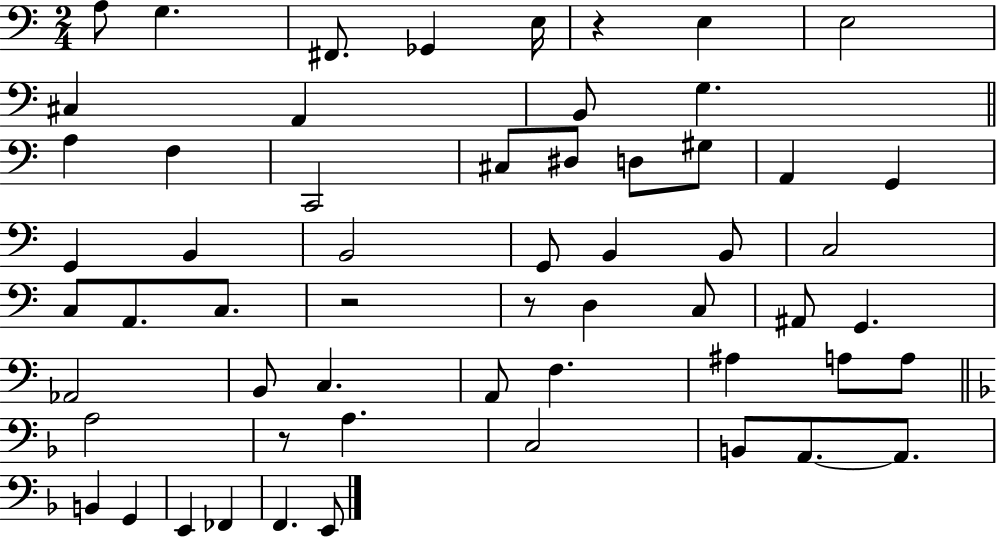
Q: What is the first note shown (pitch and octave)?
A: A3